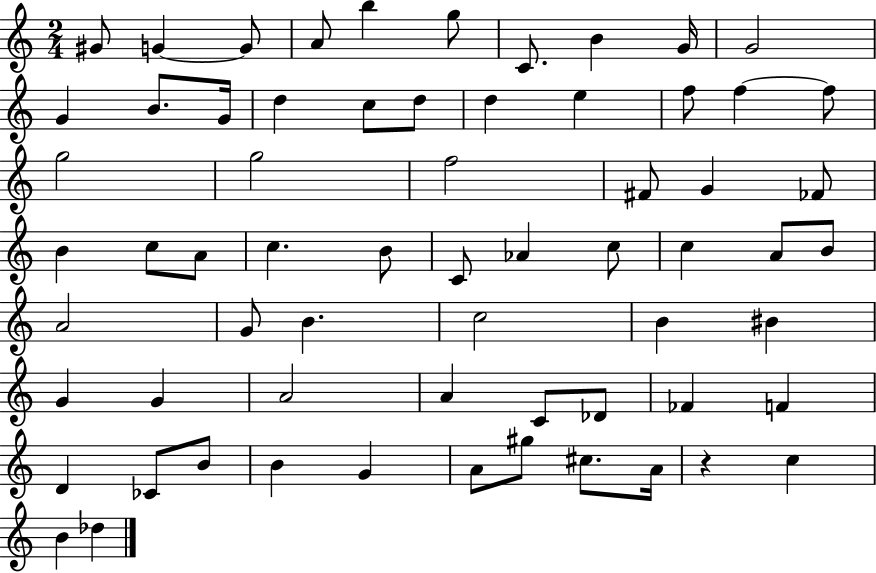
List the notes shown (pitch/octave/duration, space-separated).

G#4/e G4/q G4/e A4/e B5/q G5/e C4/e. B4/q G4/s G4/h G4/q B4/e. G4/s D5/q C5/e D5/e D5/q E5/q F5/e F5/q F5/e G5/h G5/h F5/h F#4/e G4/q Fb4/e B4/q C5/e A4/e C5/q. B4/e C4/e Ab4/q C5/e C5/q A4/e B4/e A4/h G4/e B4/q. C5/h B4/q B#4/q G4/q G4/q A4/h A4/q C4/e Db4/e Fb4/q F4/q D4/q Cb4/e B4/e B4/q G4/q A4/e G#5/e C#5/e. A4/s R/q C5/q B4/q Db5/q